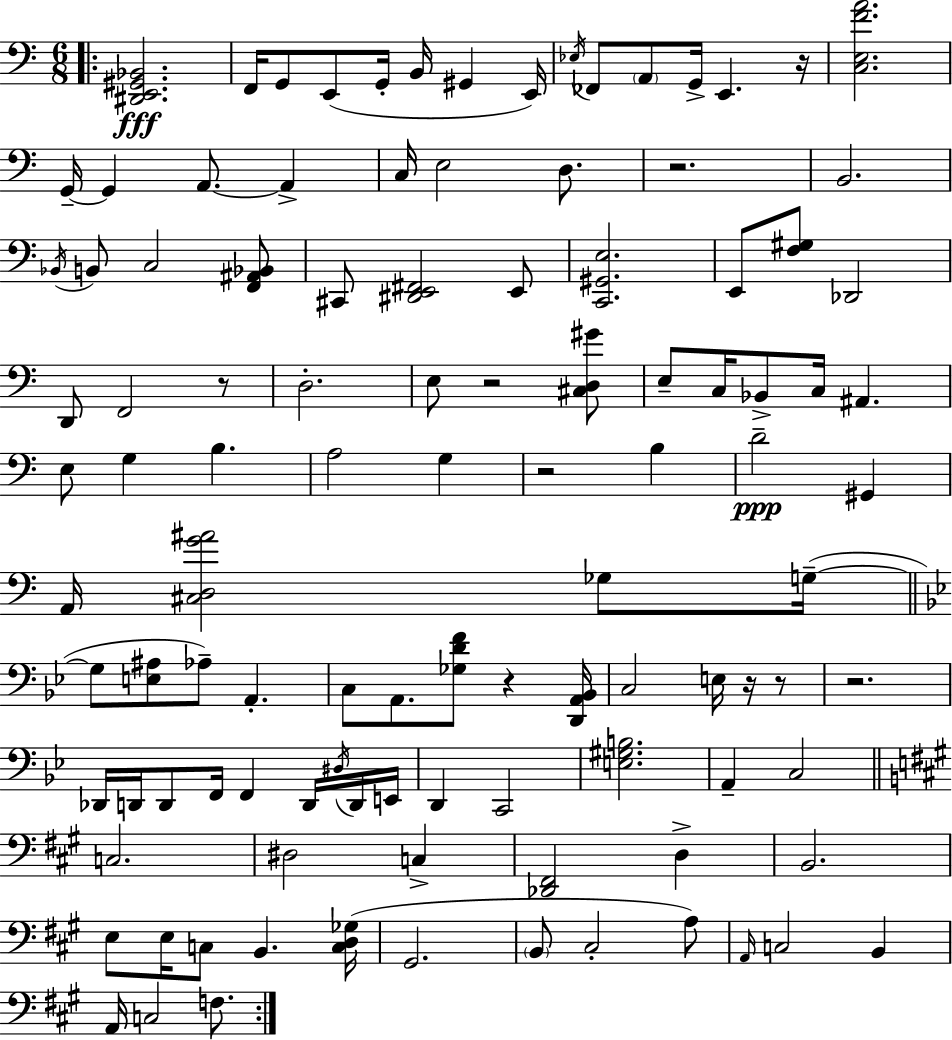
X:1
T:
M:6/8
L:1/8
K:C clef=bass
|: !fff![^D,,E,,^G,,_B,,]6 | F,,/2 G,, (E,, .G,,/2 B,,/2 ^G,,2 E,,/2) | {/_E,/2} _F,, A,, !accent!G,,/2 =E,,3 z/2 | [C,E,FA]6 |
!tenuto!G,,/2- G,,2 A,,3/2- !accent!A,,2 | C,/2 E,4 D,3/2 | z6 | B,,6 |
{/_B,,/2} =B,, C,4 [F,,^A,,_B,,] | ^C,, [^D,,E,,^F,,]4 E,, | [C,,^G,,E,]6 | E,, [F,^G,] _D,,4 |
D,, F,,4 z | .D,6 | E, z4 [^C,D,^G] | !tenuto!E, C,/2 !accent!_B,, C,/2 ^A,,3 |
E, G,2 B,3 | A,4 G,2 | z4 B,2 | !ppp!!tenuto!D4 ^G,,2 |
A,,/2 [^C,D,G^A]4 _G, (!tenuto!=G,/2- ||
K:Bb clef=bass
G, [=E,^A,] !tenuto!_A,) .=A,,3 | C, A,,3/2 [_G,DF] z2 [D,,A,,B,,]/2 | C,4 =E,/2 z/2 z | z6 |
_D,,/2 =D,,/2 =D,, F,,/2 F,,2 =D,,/2 {/^D,/2} =D,,/2 =E,,/2 | D,,2 C,,4 | [=E,^G,=B,]6 | !tenuto!A,,2 C,4 ||
K:A clef=bass
=C,6 | ^D,4 !accent!=C,2 | [_D,,F,,]4 !accent!=D,2 | B,,6 |
E, E,/2 =C, B,,3 ([=C,D,_G,]/2 | G,,6 | B,, .C,4 A,) | {A,,/2} =C,4 B,,2 |
A,,/2 =C,4 =F,3/2 :|